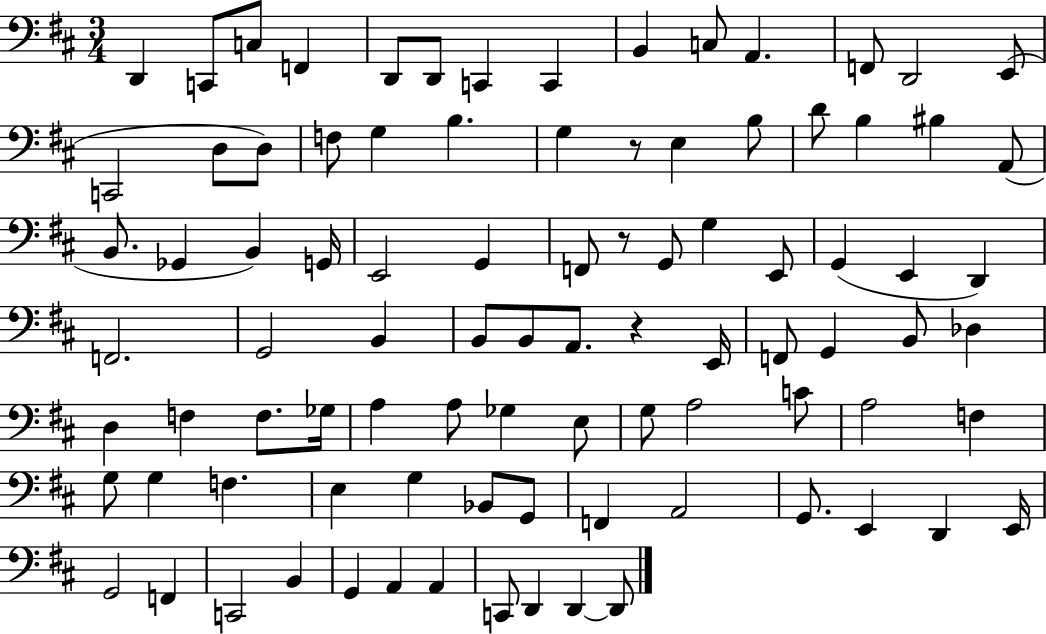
D2/q C2/e C3/e F2/q D2/e D2/e C2/q C2/q B2/q C3/e A2/q. F2/e D2/h E2/e C2/h D3/e D3/e F3/e G3/q B3/q. G3/q R/e E3/q B3/e D4/e B3/q B#3/q A2/e B2/e. Gb2/q B2/q G2/s E2/h G2/q F2/e R/e G2/e G3/q E2/e G2/q E2/q D2/q F2/h. G2/h B2/q B2/e B2/e A2/e. R/q E2/s F2/e G2/q B2/e Db3/q D3/q F3/q F3/e. Gb3/s A3/q A3/e Gb3/q E3/e G3/e A3/h C4/e A3/h F3/q G3/e G3/q F3/q. E3/q G3/q Bb2/e G2/e F2/q A2/h G2/e. E2/q D2/q E2/s G2/h F2/q C2/h B2/q G2/q A2/q A2/q C2/e D2/q D2/q D2/e